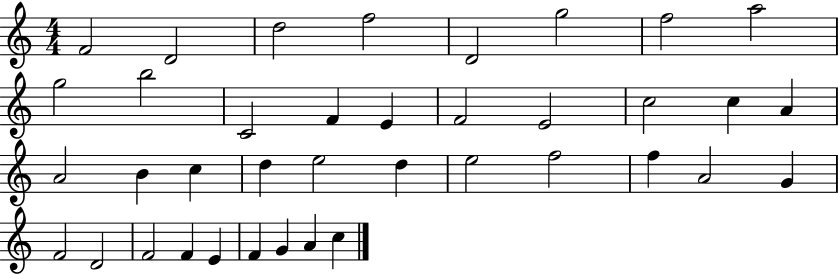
X:1
T:
M:4/4
L:1/8
K:C
F4 D4 | d4 f4 | D4 g4 | f4 a4 |
g4 b4 | C4 F2 E2 | F4 E4 | c4 c2 A2 |
A4 B2 c2 | d2 e4 d2 | e4 f4 | f2 A4 G2 |
F4 D4 | F4 F2 E2 | F2 G2 A2 c2 |]